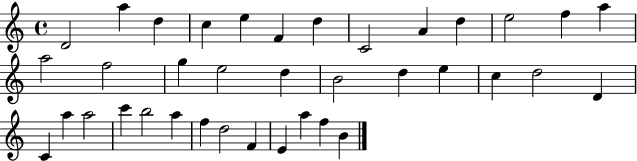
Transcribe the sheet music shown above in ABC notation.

X:1
T:
M:C
L:1/8
K:C
D4 a2 d2 | c2 e2 F2 d2 | C4 A2 d2 | e4 f2 a2 |
a4 f4 | g2 e4 d2 | B4 d2 e2 | c2 d4 D2 |
C2 a2 a4 | c'2 b4 a2 | f2 d4 F2 | E2 a2 f2 B2 |]